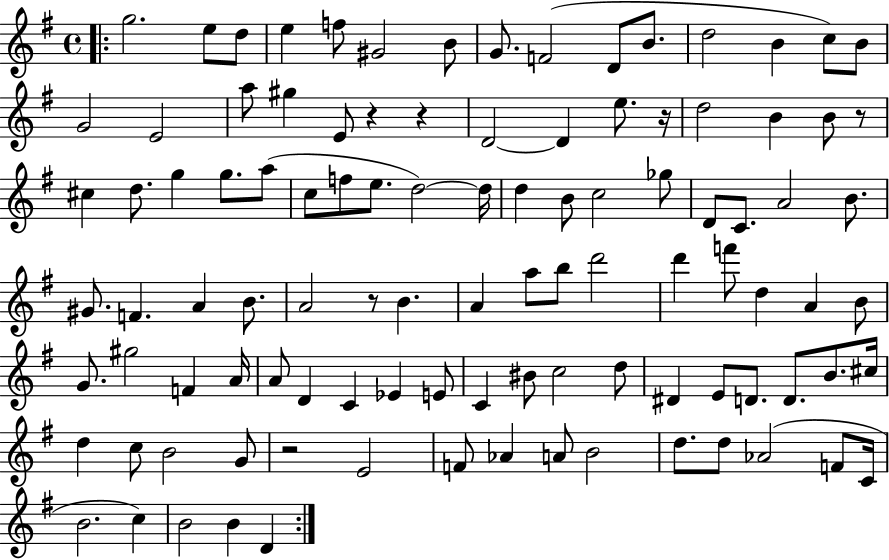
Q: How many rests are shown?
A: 6